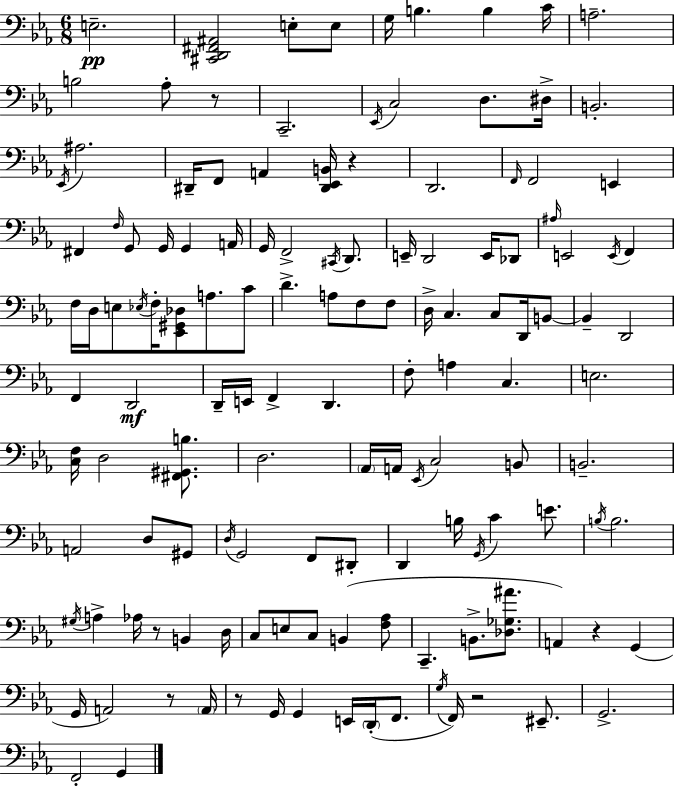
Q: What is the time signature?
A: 6/8